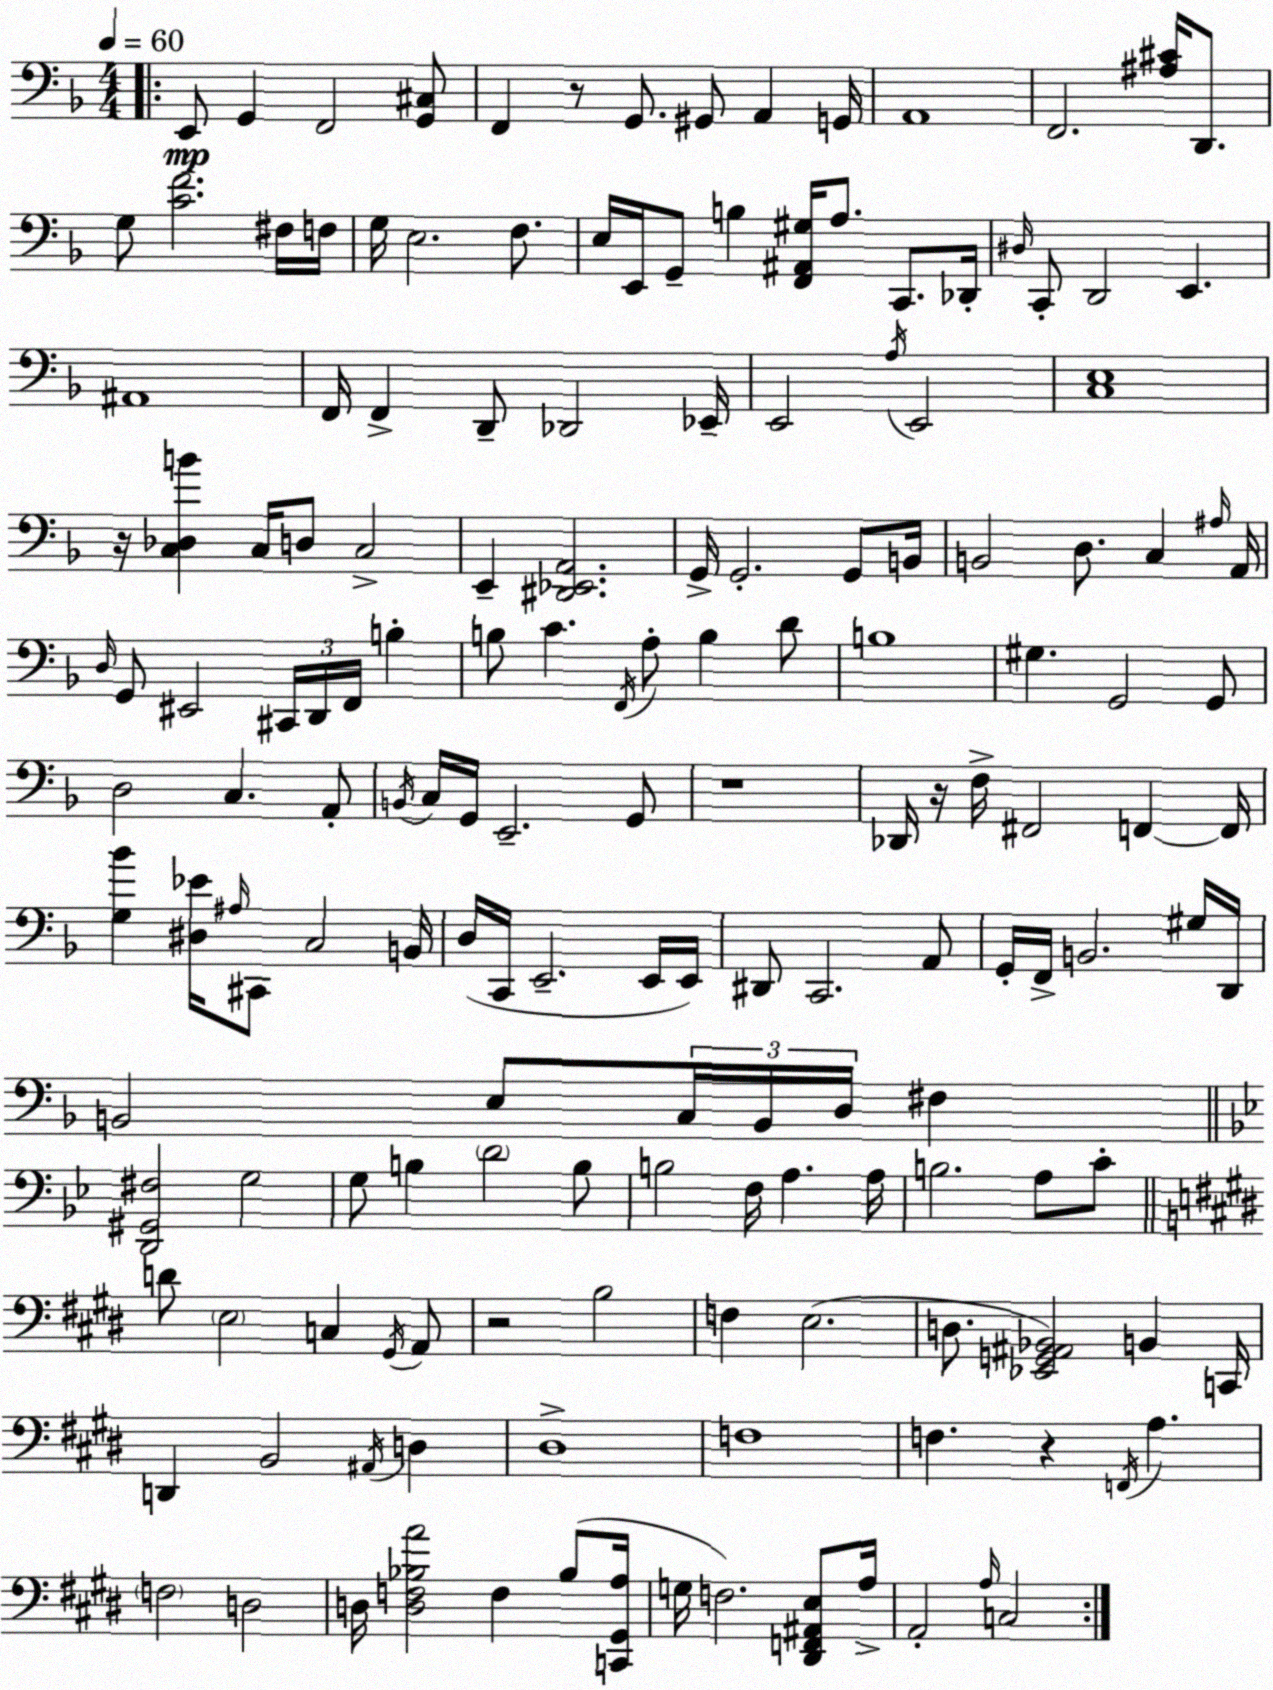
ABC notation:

X:1
T:
M:4/4
L:1/8
Q:1/4=60
K:F clef=bass
|: !mp!E,, G,,2 F,,4 [G,,^C,] | F,,2 z G,,3/2 ^G,, A,,2 =G,,/2 | A,,8 | F,,6 [^A,^C]/2 D,,3/2 |
G, [CF]6 ^F,/2 =F,/2 | G,/2 E,6 F,3/2 | E,/2 E,,/2 !tenuto!G,, =B,2 [F,,^A,,^G,]/2 =A,3/2 C,,3/2 ._D,,/2 | {^D,/2} .C,, =D,,4 E,,3 |
^A,,8 | F,,/2 !accent!F,,2 !tenuto!D,, _D,,4 !tenuto!_E,,/2 | E,,4 {/A,/2} E,,4 | [C,E,]8 |
z/2 [C,_D,=B]2 C,/2 =D, !accent!C,4 | !tenuto!E,,2 [^D,,_E,,A,,]6 | !accent!G,,/2 .G,,6 G,, =B,,/2 | =B,,4 D,3/2 C,2 {^A,/2} =A,,/2 |
{D,/2} G,, ^E,,4 (3^C,,/2 D,,/2 F,,/2 .=B,2 | =B, C3 {/F,,/2} .A, =B,2 D | =B,8 | ^G,3 =G,,4 =G,, |
D,4 C,3 .A,, | {/=B,,/2} C,/2 G,,/2 !tenuto!E,,6 G,, | z8 | _D,,/2 z/2 !accent!F,/2 ^F,,4 =F,,2- =F,,/2 |
[G,B]2 [^D,_E]/2 {^A,/2} ^C,, =C,4 =B,,/2 | (D,/2 C,,/2 !tenuto!E,,6 E,,/2 E,,/2) | ^D,, C,,6 A,, | .G,,/2 !accent!F,,/2 =B,,6 ^G,/2 D,,/2 |
=B,,4 E, (3C,/2 =B,,/2 D,/2 ^F,2 ||
K:Bb clef=bass
[D,,^G,,^F,]4 =G,4 | G, =B,2 D4 =B, | =B,4 F,/2 A,3 A,/2 | =B,6 A, .C ||
K:E clef=bass
=D E,4 =C,2 {/G,,/2} A,, | z4 B,4 | =F,2 (E,6 | =D,3/2 [_E,,=G,,^A,,_B,,]4) =B,,2 =C,,/2 |
=D,,2 B,,4 {/^A,,/2} =D,2 | !accent!D,8 | =F,8 | =F,3 z2 {/=F,,/2} A,3 |
=F,4 =D,4 | =D,/2 [=D,=F,_B,A]4 =F,2 (_B, [=C,,G,,A,]/2 | =G,/2 =F,6) [D,,=F,,^A,,E,] !accent!=A,/2 | .A,,4 {A,/2} =C,4 :|